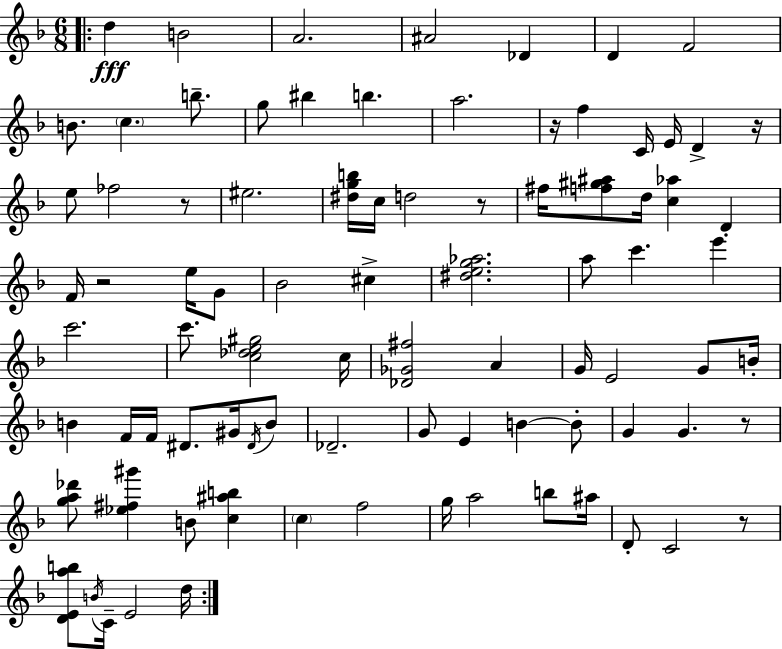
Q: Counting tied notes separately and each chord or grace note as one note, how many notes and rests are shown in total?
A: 86